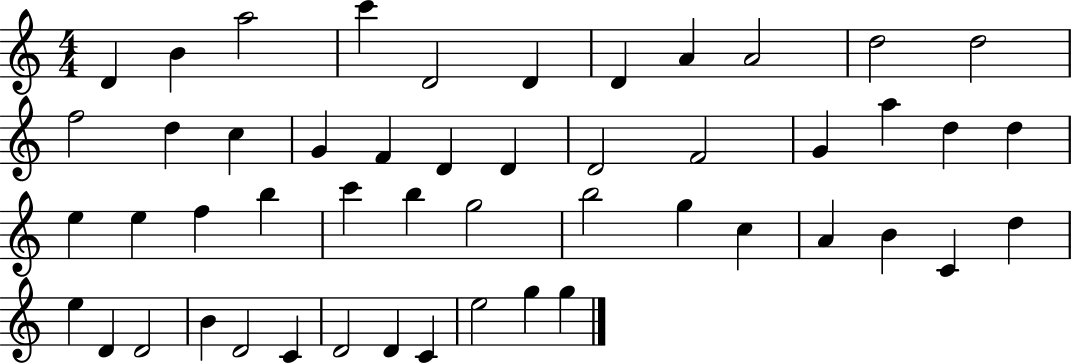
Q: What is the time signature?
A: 4/4